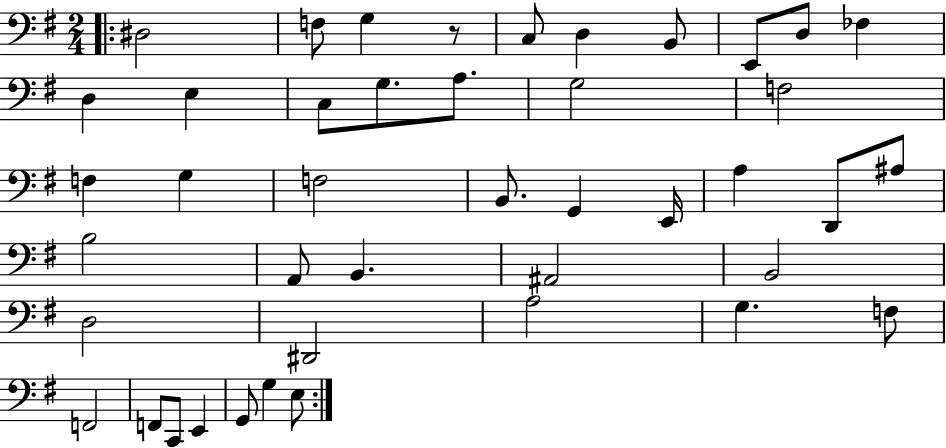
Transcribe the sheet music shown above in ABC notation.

X:1
T:
M:2/4
L:1/8
K:G clef=bass
|: ^D,4 | =F, G,2 z | C, D,2 B,, | E,, D, _F,2 |
D,2 E,2 | C, G,3/2 A,3/2 | G,4 | =F,4 |
=F,2 G,2 | =F,4 | B,,3/2 G,,2 E,,/2 | A,2 D,, ^A, |
B,4 | A,, B,,3 | ^A,,4 | B,,4 |
D,4 | ^D,,4 | A,4 | G,3 =F, |
=F,,4 | =F,, C,, E,,2 | G,, G,2 E, :|